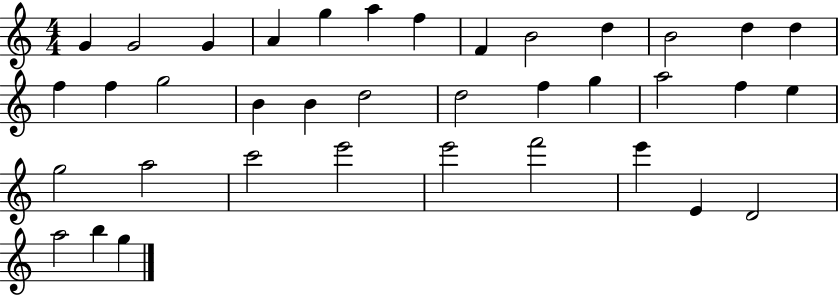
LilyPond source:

{
  \clef treble
  \numericTimeSignature
  \time 4/4
  \key c \major
  g'4 g'2 g'4 | a'4 g''4 a''4 f''4 | f'4 b'2 d''4 | b'2 d''4 d''4 | \break f''4 f''4 g''2 | b'4 b'4 d''2 | d''2 f''4 g''4 | a''2 f''4 e''4 | \break g''2 a''2 | c'''2 e'''2 | e'''2 f'''2 | e'''4 e'4 d'2 | \break a''2 b''4 g''4 | \bar "|."
}